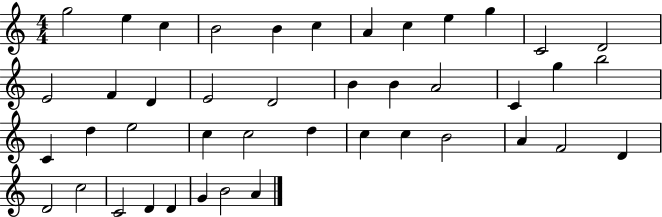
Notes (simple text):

G5/h E5/q C5/q B4/h B4/q C5/q A4/q C5/q E5/q G5/q C4/h D4/h E4/h F4/q D4/q E4/h D4/h B4/q B4/q A4/h C4/q G5/q B5/h C4/q D5/q E5/h C5/q C5/h D5/q C5/q C5/q B4/h A4/q F4/h D4/q D4/h C5/h C4/h D4/q D4/q G4/q B4/h A4/q